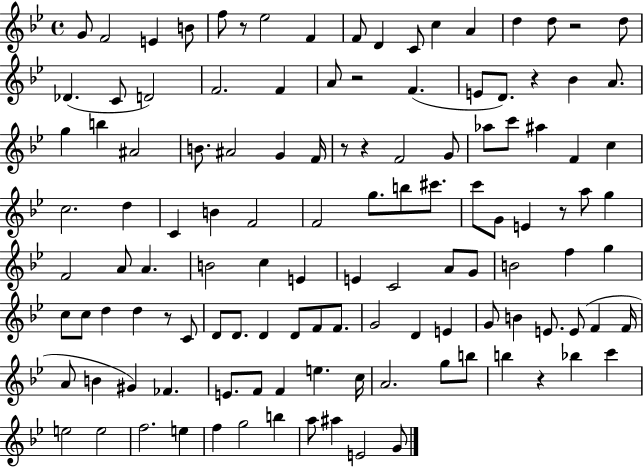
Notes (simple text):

G4/e F4/h E4/q B4/e F5/e R/e Eb5/h F4/q F4/e D4/q C4/e C5/q A4/q D5/q D5/e R/h D5/e Db4/q. C4/e D4/h F4/h. F4/q A4/e R/h F4/q. E4/e D4/e. R/q Bb4/q A4/e. G5/q B5/q A#4/h B4/e. A#4/h G4/q F4/s R/e R/q F4/h G4/e Ab5/e C6/e A#5/q F4/q C5/q C5/h. D5/q C4/q B4/q F4/h F4/h G5/e. B5/e C#6/e. C6/e G4/e E4/q R/e A5/e G5/q F4/h A4/e A4/q. B4/h C5/q E4/q E4/q C4/h A4/e G4/e B4/h F5/q G5/q C5/e C5/e D5/q D5/q R/e C4/e D4/e D4/e. D4/q D4/e F4/e F4/e. G4/h D4/q E4/q G4/e B4/q E4/e. E4/e F4/q F4/s A4/e B4/q G#4/q Fb4/q. E4/e. F4/e F4/q E5/q. C5/s A4/h. G5/e B5/e B5/q R/q Bb5/q C6/q E5/h E5/h F5/h. E5/q F5/q G5/h B5/q A5/e A#5/q E4/h G4/e